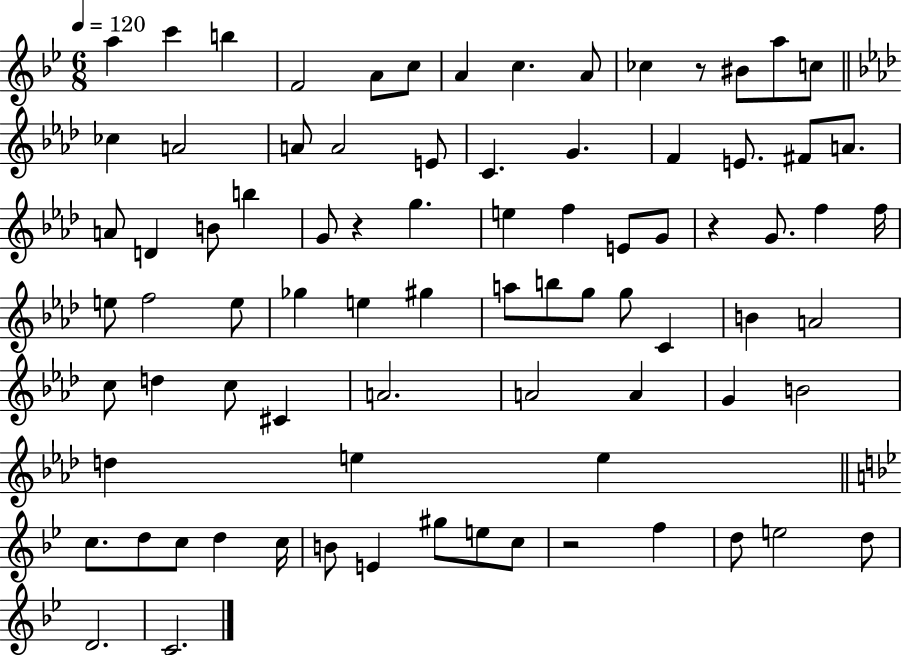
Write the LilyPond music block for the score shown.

{
  \clef treble
  \numericTimeSignature
  \time 6/8
  \key bes \major
  \tempo 4 = 120
  a''4 c'''4 b''4 | f'2 a'8 c''8 | a'4 c''4. a'8 | ces''4 r8 bis'8 a''8 c''8 | \break \bar "||" \break \key aes \major ces''4 a'2 | a'8 a'2 e'8 | c'4. g'4. | f'4 e'8. fis'8 a'8. | \break a'8 d'4 b'8 b''4 | g'8 r4 g''4. | e''4 f''4 e'8 g'8 | r4 g'8. f''4 f''16 | \break e''8 f''2 e''8 | ges''4 e''4 gis''4 | a''8 b''8 g''8 g''8 c'4 | b'4 a'2 | \break c''8 d''4 c''8 cis'4 | a'2. | a'2 a'4 | g'4 b'2 | \break d''4 e''4 e''4 | \bar "||" \break \key bes \major c''8. d''8 c''8 d''4 c''16 | b'8 e'4 gis''8 e''8 c''8 | r2 f''4 | d''8 e''2 d''8 | \break d'2. | c'2. | \bar "|."
}